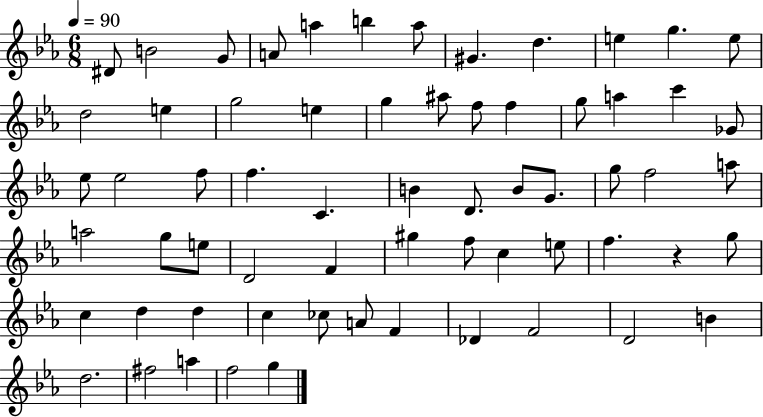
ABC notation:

X:1
T:
M:6/8
L:1/8
Q:1/4=90
K:Eb
^D =B4 G | =A =a2 =b2 =a | ^G3 d3 | =e2 g3 =e |
d4 =e2 | g4 =e2 | g2 ^a f f2 | g =a2 c'2 _G |
e e4 f | f3 C3 | =B2 D3/2 =B G3/2 | g f4 =a |
=a4 g =e | D4 F2 | ^g2 f c2 =e | f3 z2 g |
c2 d2 d2 | c2 _c =A F2 | _D2 F4 | D4 =B2 |
d6 | ^f4 =a2 | f4 g2 |]